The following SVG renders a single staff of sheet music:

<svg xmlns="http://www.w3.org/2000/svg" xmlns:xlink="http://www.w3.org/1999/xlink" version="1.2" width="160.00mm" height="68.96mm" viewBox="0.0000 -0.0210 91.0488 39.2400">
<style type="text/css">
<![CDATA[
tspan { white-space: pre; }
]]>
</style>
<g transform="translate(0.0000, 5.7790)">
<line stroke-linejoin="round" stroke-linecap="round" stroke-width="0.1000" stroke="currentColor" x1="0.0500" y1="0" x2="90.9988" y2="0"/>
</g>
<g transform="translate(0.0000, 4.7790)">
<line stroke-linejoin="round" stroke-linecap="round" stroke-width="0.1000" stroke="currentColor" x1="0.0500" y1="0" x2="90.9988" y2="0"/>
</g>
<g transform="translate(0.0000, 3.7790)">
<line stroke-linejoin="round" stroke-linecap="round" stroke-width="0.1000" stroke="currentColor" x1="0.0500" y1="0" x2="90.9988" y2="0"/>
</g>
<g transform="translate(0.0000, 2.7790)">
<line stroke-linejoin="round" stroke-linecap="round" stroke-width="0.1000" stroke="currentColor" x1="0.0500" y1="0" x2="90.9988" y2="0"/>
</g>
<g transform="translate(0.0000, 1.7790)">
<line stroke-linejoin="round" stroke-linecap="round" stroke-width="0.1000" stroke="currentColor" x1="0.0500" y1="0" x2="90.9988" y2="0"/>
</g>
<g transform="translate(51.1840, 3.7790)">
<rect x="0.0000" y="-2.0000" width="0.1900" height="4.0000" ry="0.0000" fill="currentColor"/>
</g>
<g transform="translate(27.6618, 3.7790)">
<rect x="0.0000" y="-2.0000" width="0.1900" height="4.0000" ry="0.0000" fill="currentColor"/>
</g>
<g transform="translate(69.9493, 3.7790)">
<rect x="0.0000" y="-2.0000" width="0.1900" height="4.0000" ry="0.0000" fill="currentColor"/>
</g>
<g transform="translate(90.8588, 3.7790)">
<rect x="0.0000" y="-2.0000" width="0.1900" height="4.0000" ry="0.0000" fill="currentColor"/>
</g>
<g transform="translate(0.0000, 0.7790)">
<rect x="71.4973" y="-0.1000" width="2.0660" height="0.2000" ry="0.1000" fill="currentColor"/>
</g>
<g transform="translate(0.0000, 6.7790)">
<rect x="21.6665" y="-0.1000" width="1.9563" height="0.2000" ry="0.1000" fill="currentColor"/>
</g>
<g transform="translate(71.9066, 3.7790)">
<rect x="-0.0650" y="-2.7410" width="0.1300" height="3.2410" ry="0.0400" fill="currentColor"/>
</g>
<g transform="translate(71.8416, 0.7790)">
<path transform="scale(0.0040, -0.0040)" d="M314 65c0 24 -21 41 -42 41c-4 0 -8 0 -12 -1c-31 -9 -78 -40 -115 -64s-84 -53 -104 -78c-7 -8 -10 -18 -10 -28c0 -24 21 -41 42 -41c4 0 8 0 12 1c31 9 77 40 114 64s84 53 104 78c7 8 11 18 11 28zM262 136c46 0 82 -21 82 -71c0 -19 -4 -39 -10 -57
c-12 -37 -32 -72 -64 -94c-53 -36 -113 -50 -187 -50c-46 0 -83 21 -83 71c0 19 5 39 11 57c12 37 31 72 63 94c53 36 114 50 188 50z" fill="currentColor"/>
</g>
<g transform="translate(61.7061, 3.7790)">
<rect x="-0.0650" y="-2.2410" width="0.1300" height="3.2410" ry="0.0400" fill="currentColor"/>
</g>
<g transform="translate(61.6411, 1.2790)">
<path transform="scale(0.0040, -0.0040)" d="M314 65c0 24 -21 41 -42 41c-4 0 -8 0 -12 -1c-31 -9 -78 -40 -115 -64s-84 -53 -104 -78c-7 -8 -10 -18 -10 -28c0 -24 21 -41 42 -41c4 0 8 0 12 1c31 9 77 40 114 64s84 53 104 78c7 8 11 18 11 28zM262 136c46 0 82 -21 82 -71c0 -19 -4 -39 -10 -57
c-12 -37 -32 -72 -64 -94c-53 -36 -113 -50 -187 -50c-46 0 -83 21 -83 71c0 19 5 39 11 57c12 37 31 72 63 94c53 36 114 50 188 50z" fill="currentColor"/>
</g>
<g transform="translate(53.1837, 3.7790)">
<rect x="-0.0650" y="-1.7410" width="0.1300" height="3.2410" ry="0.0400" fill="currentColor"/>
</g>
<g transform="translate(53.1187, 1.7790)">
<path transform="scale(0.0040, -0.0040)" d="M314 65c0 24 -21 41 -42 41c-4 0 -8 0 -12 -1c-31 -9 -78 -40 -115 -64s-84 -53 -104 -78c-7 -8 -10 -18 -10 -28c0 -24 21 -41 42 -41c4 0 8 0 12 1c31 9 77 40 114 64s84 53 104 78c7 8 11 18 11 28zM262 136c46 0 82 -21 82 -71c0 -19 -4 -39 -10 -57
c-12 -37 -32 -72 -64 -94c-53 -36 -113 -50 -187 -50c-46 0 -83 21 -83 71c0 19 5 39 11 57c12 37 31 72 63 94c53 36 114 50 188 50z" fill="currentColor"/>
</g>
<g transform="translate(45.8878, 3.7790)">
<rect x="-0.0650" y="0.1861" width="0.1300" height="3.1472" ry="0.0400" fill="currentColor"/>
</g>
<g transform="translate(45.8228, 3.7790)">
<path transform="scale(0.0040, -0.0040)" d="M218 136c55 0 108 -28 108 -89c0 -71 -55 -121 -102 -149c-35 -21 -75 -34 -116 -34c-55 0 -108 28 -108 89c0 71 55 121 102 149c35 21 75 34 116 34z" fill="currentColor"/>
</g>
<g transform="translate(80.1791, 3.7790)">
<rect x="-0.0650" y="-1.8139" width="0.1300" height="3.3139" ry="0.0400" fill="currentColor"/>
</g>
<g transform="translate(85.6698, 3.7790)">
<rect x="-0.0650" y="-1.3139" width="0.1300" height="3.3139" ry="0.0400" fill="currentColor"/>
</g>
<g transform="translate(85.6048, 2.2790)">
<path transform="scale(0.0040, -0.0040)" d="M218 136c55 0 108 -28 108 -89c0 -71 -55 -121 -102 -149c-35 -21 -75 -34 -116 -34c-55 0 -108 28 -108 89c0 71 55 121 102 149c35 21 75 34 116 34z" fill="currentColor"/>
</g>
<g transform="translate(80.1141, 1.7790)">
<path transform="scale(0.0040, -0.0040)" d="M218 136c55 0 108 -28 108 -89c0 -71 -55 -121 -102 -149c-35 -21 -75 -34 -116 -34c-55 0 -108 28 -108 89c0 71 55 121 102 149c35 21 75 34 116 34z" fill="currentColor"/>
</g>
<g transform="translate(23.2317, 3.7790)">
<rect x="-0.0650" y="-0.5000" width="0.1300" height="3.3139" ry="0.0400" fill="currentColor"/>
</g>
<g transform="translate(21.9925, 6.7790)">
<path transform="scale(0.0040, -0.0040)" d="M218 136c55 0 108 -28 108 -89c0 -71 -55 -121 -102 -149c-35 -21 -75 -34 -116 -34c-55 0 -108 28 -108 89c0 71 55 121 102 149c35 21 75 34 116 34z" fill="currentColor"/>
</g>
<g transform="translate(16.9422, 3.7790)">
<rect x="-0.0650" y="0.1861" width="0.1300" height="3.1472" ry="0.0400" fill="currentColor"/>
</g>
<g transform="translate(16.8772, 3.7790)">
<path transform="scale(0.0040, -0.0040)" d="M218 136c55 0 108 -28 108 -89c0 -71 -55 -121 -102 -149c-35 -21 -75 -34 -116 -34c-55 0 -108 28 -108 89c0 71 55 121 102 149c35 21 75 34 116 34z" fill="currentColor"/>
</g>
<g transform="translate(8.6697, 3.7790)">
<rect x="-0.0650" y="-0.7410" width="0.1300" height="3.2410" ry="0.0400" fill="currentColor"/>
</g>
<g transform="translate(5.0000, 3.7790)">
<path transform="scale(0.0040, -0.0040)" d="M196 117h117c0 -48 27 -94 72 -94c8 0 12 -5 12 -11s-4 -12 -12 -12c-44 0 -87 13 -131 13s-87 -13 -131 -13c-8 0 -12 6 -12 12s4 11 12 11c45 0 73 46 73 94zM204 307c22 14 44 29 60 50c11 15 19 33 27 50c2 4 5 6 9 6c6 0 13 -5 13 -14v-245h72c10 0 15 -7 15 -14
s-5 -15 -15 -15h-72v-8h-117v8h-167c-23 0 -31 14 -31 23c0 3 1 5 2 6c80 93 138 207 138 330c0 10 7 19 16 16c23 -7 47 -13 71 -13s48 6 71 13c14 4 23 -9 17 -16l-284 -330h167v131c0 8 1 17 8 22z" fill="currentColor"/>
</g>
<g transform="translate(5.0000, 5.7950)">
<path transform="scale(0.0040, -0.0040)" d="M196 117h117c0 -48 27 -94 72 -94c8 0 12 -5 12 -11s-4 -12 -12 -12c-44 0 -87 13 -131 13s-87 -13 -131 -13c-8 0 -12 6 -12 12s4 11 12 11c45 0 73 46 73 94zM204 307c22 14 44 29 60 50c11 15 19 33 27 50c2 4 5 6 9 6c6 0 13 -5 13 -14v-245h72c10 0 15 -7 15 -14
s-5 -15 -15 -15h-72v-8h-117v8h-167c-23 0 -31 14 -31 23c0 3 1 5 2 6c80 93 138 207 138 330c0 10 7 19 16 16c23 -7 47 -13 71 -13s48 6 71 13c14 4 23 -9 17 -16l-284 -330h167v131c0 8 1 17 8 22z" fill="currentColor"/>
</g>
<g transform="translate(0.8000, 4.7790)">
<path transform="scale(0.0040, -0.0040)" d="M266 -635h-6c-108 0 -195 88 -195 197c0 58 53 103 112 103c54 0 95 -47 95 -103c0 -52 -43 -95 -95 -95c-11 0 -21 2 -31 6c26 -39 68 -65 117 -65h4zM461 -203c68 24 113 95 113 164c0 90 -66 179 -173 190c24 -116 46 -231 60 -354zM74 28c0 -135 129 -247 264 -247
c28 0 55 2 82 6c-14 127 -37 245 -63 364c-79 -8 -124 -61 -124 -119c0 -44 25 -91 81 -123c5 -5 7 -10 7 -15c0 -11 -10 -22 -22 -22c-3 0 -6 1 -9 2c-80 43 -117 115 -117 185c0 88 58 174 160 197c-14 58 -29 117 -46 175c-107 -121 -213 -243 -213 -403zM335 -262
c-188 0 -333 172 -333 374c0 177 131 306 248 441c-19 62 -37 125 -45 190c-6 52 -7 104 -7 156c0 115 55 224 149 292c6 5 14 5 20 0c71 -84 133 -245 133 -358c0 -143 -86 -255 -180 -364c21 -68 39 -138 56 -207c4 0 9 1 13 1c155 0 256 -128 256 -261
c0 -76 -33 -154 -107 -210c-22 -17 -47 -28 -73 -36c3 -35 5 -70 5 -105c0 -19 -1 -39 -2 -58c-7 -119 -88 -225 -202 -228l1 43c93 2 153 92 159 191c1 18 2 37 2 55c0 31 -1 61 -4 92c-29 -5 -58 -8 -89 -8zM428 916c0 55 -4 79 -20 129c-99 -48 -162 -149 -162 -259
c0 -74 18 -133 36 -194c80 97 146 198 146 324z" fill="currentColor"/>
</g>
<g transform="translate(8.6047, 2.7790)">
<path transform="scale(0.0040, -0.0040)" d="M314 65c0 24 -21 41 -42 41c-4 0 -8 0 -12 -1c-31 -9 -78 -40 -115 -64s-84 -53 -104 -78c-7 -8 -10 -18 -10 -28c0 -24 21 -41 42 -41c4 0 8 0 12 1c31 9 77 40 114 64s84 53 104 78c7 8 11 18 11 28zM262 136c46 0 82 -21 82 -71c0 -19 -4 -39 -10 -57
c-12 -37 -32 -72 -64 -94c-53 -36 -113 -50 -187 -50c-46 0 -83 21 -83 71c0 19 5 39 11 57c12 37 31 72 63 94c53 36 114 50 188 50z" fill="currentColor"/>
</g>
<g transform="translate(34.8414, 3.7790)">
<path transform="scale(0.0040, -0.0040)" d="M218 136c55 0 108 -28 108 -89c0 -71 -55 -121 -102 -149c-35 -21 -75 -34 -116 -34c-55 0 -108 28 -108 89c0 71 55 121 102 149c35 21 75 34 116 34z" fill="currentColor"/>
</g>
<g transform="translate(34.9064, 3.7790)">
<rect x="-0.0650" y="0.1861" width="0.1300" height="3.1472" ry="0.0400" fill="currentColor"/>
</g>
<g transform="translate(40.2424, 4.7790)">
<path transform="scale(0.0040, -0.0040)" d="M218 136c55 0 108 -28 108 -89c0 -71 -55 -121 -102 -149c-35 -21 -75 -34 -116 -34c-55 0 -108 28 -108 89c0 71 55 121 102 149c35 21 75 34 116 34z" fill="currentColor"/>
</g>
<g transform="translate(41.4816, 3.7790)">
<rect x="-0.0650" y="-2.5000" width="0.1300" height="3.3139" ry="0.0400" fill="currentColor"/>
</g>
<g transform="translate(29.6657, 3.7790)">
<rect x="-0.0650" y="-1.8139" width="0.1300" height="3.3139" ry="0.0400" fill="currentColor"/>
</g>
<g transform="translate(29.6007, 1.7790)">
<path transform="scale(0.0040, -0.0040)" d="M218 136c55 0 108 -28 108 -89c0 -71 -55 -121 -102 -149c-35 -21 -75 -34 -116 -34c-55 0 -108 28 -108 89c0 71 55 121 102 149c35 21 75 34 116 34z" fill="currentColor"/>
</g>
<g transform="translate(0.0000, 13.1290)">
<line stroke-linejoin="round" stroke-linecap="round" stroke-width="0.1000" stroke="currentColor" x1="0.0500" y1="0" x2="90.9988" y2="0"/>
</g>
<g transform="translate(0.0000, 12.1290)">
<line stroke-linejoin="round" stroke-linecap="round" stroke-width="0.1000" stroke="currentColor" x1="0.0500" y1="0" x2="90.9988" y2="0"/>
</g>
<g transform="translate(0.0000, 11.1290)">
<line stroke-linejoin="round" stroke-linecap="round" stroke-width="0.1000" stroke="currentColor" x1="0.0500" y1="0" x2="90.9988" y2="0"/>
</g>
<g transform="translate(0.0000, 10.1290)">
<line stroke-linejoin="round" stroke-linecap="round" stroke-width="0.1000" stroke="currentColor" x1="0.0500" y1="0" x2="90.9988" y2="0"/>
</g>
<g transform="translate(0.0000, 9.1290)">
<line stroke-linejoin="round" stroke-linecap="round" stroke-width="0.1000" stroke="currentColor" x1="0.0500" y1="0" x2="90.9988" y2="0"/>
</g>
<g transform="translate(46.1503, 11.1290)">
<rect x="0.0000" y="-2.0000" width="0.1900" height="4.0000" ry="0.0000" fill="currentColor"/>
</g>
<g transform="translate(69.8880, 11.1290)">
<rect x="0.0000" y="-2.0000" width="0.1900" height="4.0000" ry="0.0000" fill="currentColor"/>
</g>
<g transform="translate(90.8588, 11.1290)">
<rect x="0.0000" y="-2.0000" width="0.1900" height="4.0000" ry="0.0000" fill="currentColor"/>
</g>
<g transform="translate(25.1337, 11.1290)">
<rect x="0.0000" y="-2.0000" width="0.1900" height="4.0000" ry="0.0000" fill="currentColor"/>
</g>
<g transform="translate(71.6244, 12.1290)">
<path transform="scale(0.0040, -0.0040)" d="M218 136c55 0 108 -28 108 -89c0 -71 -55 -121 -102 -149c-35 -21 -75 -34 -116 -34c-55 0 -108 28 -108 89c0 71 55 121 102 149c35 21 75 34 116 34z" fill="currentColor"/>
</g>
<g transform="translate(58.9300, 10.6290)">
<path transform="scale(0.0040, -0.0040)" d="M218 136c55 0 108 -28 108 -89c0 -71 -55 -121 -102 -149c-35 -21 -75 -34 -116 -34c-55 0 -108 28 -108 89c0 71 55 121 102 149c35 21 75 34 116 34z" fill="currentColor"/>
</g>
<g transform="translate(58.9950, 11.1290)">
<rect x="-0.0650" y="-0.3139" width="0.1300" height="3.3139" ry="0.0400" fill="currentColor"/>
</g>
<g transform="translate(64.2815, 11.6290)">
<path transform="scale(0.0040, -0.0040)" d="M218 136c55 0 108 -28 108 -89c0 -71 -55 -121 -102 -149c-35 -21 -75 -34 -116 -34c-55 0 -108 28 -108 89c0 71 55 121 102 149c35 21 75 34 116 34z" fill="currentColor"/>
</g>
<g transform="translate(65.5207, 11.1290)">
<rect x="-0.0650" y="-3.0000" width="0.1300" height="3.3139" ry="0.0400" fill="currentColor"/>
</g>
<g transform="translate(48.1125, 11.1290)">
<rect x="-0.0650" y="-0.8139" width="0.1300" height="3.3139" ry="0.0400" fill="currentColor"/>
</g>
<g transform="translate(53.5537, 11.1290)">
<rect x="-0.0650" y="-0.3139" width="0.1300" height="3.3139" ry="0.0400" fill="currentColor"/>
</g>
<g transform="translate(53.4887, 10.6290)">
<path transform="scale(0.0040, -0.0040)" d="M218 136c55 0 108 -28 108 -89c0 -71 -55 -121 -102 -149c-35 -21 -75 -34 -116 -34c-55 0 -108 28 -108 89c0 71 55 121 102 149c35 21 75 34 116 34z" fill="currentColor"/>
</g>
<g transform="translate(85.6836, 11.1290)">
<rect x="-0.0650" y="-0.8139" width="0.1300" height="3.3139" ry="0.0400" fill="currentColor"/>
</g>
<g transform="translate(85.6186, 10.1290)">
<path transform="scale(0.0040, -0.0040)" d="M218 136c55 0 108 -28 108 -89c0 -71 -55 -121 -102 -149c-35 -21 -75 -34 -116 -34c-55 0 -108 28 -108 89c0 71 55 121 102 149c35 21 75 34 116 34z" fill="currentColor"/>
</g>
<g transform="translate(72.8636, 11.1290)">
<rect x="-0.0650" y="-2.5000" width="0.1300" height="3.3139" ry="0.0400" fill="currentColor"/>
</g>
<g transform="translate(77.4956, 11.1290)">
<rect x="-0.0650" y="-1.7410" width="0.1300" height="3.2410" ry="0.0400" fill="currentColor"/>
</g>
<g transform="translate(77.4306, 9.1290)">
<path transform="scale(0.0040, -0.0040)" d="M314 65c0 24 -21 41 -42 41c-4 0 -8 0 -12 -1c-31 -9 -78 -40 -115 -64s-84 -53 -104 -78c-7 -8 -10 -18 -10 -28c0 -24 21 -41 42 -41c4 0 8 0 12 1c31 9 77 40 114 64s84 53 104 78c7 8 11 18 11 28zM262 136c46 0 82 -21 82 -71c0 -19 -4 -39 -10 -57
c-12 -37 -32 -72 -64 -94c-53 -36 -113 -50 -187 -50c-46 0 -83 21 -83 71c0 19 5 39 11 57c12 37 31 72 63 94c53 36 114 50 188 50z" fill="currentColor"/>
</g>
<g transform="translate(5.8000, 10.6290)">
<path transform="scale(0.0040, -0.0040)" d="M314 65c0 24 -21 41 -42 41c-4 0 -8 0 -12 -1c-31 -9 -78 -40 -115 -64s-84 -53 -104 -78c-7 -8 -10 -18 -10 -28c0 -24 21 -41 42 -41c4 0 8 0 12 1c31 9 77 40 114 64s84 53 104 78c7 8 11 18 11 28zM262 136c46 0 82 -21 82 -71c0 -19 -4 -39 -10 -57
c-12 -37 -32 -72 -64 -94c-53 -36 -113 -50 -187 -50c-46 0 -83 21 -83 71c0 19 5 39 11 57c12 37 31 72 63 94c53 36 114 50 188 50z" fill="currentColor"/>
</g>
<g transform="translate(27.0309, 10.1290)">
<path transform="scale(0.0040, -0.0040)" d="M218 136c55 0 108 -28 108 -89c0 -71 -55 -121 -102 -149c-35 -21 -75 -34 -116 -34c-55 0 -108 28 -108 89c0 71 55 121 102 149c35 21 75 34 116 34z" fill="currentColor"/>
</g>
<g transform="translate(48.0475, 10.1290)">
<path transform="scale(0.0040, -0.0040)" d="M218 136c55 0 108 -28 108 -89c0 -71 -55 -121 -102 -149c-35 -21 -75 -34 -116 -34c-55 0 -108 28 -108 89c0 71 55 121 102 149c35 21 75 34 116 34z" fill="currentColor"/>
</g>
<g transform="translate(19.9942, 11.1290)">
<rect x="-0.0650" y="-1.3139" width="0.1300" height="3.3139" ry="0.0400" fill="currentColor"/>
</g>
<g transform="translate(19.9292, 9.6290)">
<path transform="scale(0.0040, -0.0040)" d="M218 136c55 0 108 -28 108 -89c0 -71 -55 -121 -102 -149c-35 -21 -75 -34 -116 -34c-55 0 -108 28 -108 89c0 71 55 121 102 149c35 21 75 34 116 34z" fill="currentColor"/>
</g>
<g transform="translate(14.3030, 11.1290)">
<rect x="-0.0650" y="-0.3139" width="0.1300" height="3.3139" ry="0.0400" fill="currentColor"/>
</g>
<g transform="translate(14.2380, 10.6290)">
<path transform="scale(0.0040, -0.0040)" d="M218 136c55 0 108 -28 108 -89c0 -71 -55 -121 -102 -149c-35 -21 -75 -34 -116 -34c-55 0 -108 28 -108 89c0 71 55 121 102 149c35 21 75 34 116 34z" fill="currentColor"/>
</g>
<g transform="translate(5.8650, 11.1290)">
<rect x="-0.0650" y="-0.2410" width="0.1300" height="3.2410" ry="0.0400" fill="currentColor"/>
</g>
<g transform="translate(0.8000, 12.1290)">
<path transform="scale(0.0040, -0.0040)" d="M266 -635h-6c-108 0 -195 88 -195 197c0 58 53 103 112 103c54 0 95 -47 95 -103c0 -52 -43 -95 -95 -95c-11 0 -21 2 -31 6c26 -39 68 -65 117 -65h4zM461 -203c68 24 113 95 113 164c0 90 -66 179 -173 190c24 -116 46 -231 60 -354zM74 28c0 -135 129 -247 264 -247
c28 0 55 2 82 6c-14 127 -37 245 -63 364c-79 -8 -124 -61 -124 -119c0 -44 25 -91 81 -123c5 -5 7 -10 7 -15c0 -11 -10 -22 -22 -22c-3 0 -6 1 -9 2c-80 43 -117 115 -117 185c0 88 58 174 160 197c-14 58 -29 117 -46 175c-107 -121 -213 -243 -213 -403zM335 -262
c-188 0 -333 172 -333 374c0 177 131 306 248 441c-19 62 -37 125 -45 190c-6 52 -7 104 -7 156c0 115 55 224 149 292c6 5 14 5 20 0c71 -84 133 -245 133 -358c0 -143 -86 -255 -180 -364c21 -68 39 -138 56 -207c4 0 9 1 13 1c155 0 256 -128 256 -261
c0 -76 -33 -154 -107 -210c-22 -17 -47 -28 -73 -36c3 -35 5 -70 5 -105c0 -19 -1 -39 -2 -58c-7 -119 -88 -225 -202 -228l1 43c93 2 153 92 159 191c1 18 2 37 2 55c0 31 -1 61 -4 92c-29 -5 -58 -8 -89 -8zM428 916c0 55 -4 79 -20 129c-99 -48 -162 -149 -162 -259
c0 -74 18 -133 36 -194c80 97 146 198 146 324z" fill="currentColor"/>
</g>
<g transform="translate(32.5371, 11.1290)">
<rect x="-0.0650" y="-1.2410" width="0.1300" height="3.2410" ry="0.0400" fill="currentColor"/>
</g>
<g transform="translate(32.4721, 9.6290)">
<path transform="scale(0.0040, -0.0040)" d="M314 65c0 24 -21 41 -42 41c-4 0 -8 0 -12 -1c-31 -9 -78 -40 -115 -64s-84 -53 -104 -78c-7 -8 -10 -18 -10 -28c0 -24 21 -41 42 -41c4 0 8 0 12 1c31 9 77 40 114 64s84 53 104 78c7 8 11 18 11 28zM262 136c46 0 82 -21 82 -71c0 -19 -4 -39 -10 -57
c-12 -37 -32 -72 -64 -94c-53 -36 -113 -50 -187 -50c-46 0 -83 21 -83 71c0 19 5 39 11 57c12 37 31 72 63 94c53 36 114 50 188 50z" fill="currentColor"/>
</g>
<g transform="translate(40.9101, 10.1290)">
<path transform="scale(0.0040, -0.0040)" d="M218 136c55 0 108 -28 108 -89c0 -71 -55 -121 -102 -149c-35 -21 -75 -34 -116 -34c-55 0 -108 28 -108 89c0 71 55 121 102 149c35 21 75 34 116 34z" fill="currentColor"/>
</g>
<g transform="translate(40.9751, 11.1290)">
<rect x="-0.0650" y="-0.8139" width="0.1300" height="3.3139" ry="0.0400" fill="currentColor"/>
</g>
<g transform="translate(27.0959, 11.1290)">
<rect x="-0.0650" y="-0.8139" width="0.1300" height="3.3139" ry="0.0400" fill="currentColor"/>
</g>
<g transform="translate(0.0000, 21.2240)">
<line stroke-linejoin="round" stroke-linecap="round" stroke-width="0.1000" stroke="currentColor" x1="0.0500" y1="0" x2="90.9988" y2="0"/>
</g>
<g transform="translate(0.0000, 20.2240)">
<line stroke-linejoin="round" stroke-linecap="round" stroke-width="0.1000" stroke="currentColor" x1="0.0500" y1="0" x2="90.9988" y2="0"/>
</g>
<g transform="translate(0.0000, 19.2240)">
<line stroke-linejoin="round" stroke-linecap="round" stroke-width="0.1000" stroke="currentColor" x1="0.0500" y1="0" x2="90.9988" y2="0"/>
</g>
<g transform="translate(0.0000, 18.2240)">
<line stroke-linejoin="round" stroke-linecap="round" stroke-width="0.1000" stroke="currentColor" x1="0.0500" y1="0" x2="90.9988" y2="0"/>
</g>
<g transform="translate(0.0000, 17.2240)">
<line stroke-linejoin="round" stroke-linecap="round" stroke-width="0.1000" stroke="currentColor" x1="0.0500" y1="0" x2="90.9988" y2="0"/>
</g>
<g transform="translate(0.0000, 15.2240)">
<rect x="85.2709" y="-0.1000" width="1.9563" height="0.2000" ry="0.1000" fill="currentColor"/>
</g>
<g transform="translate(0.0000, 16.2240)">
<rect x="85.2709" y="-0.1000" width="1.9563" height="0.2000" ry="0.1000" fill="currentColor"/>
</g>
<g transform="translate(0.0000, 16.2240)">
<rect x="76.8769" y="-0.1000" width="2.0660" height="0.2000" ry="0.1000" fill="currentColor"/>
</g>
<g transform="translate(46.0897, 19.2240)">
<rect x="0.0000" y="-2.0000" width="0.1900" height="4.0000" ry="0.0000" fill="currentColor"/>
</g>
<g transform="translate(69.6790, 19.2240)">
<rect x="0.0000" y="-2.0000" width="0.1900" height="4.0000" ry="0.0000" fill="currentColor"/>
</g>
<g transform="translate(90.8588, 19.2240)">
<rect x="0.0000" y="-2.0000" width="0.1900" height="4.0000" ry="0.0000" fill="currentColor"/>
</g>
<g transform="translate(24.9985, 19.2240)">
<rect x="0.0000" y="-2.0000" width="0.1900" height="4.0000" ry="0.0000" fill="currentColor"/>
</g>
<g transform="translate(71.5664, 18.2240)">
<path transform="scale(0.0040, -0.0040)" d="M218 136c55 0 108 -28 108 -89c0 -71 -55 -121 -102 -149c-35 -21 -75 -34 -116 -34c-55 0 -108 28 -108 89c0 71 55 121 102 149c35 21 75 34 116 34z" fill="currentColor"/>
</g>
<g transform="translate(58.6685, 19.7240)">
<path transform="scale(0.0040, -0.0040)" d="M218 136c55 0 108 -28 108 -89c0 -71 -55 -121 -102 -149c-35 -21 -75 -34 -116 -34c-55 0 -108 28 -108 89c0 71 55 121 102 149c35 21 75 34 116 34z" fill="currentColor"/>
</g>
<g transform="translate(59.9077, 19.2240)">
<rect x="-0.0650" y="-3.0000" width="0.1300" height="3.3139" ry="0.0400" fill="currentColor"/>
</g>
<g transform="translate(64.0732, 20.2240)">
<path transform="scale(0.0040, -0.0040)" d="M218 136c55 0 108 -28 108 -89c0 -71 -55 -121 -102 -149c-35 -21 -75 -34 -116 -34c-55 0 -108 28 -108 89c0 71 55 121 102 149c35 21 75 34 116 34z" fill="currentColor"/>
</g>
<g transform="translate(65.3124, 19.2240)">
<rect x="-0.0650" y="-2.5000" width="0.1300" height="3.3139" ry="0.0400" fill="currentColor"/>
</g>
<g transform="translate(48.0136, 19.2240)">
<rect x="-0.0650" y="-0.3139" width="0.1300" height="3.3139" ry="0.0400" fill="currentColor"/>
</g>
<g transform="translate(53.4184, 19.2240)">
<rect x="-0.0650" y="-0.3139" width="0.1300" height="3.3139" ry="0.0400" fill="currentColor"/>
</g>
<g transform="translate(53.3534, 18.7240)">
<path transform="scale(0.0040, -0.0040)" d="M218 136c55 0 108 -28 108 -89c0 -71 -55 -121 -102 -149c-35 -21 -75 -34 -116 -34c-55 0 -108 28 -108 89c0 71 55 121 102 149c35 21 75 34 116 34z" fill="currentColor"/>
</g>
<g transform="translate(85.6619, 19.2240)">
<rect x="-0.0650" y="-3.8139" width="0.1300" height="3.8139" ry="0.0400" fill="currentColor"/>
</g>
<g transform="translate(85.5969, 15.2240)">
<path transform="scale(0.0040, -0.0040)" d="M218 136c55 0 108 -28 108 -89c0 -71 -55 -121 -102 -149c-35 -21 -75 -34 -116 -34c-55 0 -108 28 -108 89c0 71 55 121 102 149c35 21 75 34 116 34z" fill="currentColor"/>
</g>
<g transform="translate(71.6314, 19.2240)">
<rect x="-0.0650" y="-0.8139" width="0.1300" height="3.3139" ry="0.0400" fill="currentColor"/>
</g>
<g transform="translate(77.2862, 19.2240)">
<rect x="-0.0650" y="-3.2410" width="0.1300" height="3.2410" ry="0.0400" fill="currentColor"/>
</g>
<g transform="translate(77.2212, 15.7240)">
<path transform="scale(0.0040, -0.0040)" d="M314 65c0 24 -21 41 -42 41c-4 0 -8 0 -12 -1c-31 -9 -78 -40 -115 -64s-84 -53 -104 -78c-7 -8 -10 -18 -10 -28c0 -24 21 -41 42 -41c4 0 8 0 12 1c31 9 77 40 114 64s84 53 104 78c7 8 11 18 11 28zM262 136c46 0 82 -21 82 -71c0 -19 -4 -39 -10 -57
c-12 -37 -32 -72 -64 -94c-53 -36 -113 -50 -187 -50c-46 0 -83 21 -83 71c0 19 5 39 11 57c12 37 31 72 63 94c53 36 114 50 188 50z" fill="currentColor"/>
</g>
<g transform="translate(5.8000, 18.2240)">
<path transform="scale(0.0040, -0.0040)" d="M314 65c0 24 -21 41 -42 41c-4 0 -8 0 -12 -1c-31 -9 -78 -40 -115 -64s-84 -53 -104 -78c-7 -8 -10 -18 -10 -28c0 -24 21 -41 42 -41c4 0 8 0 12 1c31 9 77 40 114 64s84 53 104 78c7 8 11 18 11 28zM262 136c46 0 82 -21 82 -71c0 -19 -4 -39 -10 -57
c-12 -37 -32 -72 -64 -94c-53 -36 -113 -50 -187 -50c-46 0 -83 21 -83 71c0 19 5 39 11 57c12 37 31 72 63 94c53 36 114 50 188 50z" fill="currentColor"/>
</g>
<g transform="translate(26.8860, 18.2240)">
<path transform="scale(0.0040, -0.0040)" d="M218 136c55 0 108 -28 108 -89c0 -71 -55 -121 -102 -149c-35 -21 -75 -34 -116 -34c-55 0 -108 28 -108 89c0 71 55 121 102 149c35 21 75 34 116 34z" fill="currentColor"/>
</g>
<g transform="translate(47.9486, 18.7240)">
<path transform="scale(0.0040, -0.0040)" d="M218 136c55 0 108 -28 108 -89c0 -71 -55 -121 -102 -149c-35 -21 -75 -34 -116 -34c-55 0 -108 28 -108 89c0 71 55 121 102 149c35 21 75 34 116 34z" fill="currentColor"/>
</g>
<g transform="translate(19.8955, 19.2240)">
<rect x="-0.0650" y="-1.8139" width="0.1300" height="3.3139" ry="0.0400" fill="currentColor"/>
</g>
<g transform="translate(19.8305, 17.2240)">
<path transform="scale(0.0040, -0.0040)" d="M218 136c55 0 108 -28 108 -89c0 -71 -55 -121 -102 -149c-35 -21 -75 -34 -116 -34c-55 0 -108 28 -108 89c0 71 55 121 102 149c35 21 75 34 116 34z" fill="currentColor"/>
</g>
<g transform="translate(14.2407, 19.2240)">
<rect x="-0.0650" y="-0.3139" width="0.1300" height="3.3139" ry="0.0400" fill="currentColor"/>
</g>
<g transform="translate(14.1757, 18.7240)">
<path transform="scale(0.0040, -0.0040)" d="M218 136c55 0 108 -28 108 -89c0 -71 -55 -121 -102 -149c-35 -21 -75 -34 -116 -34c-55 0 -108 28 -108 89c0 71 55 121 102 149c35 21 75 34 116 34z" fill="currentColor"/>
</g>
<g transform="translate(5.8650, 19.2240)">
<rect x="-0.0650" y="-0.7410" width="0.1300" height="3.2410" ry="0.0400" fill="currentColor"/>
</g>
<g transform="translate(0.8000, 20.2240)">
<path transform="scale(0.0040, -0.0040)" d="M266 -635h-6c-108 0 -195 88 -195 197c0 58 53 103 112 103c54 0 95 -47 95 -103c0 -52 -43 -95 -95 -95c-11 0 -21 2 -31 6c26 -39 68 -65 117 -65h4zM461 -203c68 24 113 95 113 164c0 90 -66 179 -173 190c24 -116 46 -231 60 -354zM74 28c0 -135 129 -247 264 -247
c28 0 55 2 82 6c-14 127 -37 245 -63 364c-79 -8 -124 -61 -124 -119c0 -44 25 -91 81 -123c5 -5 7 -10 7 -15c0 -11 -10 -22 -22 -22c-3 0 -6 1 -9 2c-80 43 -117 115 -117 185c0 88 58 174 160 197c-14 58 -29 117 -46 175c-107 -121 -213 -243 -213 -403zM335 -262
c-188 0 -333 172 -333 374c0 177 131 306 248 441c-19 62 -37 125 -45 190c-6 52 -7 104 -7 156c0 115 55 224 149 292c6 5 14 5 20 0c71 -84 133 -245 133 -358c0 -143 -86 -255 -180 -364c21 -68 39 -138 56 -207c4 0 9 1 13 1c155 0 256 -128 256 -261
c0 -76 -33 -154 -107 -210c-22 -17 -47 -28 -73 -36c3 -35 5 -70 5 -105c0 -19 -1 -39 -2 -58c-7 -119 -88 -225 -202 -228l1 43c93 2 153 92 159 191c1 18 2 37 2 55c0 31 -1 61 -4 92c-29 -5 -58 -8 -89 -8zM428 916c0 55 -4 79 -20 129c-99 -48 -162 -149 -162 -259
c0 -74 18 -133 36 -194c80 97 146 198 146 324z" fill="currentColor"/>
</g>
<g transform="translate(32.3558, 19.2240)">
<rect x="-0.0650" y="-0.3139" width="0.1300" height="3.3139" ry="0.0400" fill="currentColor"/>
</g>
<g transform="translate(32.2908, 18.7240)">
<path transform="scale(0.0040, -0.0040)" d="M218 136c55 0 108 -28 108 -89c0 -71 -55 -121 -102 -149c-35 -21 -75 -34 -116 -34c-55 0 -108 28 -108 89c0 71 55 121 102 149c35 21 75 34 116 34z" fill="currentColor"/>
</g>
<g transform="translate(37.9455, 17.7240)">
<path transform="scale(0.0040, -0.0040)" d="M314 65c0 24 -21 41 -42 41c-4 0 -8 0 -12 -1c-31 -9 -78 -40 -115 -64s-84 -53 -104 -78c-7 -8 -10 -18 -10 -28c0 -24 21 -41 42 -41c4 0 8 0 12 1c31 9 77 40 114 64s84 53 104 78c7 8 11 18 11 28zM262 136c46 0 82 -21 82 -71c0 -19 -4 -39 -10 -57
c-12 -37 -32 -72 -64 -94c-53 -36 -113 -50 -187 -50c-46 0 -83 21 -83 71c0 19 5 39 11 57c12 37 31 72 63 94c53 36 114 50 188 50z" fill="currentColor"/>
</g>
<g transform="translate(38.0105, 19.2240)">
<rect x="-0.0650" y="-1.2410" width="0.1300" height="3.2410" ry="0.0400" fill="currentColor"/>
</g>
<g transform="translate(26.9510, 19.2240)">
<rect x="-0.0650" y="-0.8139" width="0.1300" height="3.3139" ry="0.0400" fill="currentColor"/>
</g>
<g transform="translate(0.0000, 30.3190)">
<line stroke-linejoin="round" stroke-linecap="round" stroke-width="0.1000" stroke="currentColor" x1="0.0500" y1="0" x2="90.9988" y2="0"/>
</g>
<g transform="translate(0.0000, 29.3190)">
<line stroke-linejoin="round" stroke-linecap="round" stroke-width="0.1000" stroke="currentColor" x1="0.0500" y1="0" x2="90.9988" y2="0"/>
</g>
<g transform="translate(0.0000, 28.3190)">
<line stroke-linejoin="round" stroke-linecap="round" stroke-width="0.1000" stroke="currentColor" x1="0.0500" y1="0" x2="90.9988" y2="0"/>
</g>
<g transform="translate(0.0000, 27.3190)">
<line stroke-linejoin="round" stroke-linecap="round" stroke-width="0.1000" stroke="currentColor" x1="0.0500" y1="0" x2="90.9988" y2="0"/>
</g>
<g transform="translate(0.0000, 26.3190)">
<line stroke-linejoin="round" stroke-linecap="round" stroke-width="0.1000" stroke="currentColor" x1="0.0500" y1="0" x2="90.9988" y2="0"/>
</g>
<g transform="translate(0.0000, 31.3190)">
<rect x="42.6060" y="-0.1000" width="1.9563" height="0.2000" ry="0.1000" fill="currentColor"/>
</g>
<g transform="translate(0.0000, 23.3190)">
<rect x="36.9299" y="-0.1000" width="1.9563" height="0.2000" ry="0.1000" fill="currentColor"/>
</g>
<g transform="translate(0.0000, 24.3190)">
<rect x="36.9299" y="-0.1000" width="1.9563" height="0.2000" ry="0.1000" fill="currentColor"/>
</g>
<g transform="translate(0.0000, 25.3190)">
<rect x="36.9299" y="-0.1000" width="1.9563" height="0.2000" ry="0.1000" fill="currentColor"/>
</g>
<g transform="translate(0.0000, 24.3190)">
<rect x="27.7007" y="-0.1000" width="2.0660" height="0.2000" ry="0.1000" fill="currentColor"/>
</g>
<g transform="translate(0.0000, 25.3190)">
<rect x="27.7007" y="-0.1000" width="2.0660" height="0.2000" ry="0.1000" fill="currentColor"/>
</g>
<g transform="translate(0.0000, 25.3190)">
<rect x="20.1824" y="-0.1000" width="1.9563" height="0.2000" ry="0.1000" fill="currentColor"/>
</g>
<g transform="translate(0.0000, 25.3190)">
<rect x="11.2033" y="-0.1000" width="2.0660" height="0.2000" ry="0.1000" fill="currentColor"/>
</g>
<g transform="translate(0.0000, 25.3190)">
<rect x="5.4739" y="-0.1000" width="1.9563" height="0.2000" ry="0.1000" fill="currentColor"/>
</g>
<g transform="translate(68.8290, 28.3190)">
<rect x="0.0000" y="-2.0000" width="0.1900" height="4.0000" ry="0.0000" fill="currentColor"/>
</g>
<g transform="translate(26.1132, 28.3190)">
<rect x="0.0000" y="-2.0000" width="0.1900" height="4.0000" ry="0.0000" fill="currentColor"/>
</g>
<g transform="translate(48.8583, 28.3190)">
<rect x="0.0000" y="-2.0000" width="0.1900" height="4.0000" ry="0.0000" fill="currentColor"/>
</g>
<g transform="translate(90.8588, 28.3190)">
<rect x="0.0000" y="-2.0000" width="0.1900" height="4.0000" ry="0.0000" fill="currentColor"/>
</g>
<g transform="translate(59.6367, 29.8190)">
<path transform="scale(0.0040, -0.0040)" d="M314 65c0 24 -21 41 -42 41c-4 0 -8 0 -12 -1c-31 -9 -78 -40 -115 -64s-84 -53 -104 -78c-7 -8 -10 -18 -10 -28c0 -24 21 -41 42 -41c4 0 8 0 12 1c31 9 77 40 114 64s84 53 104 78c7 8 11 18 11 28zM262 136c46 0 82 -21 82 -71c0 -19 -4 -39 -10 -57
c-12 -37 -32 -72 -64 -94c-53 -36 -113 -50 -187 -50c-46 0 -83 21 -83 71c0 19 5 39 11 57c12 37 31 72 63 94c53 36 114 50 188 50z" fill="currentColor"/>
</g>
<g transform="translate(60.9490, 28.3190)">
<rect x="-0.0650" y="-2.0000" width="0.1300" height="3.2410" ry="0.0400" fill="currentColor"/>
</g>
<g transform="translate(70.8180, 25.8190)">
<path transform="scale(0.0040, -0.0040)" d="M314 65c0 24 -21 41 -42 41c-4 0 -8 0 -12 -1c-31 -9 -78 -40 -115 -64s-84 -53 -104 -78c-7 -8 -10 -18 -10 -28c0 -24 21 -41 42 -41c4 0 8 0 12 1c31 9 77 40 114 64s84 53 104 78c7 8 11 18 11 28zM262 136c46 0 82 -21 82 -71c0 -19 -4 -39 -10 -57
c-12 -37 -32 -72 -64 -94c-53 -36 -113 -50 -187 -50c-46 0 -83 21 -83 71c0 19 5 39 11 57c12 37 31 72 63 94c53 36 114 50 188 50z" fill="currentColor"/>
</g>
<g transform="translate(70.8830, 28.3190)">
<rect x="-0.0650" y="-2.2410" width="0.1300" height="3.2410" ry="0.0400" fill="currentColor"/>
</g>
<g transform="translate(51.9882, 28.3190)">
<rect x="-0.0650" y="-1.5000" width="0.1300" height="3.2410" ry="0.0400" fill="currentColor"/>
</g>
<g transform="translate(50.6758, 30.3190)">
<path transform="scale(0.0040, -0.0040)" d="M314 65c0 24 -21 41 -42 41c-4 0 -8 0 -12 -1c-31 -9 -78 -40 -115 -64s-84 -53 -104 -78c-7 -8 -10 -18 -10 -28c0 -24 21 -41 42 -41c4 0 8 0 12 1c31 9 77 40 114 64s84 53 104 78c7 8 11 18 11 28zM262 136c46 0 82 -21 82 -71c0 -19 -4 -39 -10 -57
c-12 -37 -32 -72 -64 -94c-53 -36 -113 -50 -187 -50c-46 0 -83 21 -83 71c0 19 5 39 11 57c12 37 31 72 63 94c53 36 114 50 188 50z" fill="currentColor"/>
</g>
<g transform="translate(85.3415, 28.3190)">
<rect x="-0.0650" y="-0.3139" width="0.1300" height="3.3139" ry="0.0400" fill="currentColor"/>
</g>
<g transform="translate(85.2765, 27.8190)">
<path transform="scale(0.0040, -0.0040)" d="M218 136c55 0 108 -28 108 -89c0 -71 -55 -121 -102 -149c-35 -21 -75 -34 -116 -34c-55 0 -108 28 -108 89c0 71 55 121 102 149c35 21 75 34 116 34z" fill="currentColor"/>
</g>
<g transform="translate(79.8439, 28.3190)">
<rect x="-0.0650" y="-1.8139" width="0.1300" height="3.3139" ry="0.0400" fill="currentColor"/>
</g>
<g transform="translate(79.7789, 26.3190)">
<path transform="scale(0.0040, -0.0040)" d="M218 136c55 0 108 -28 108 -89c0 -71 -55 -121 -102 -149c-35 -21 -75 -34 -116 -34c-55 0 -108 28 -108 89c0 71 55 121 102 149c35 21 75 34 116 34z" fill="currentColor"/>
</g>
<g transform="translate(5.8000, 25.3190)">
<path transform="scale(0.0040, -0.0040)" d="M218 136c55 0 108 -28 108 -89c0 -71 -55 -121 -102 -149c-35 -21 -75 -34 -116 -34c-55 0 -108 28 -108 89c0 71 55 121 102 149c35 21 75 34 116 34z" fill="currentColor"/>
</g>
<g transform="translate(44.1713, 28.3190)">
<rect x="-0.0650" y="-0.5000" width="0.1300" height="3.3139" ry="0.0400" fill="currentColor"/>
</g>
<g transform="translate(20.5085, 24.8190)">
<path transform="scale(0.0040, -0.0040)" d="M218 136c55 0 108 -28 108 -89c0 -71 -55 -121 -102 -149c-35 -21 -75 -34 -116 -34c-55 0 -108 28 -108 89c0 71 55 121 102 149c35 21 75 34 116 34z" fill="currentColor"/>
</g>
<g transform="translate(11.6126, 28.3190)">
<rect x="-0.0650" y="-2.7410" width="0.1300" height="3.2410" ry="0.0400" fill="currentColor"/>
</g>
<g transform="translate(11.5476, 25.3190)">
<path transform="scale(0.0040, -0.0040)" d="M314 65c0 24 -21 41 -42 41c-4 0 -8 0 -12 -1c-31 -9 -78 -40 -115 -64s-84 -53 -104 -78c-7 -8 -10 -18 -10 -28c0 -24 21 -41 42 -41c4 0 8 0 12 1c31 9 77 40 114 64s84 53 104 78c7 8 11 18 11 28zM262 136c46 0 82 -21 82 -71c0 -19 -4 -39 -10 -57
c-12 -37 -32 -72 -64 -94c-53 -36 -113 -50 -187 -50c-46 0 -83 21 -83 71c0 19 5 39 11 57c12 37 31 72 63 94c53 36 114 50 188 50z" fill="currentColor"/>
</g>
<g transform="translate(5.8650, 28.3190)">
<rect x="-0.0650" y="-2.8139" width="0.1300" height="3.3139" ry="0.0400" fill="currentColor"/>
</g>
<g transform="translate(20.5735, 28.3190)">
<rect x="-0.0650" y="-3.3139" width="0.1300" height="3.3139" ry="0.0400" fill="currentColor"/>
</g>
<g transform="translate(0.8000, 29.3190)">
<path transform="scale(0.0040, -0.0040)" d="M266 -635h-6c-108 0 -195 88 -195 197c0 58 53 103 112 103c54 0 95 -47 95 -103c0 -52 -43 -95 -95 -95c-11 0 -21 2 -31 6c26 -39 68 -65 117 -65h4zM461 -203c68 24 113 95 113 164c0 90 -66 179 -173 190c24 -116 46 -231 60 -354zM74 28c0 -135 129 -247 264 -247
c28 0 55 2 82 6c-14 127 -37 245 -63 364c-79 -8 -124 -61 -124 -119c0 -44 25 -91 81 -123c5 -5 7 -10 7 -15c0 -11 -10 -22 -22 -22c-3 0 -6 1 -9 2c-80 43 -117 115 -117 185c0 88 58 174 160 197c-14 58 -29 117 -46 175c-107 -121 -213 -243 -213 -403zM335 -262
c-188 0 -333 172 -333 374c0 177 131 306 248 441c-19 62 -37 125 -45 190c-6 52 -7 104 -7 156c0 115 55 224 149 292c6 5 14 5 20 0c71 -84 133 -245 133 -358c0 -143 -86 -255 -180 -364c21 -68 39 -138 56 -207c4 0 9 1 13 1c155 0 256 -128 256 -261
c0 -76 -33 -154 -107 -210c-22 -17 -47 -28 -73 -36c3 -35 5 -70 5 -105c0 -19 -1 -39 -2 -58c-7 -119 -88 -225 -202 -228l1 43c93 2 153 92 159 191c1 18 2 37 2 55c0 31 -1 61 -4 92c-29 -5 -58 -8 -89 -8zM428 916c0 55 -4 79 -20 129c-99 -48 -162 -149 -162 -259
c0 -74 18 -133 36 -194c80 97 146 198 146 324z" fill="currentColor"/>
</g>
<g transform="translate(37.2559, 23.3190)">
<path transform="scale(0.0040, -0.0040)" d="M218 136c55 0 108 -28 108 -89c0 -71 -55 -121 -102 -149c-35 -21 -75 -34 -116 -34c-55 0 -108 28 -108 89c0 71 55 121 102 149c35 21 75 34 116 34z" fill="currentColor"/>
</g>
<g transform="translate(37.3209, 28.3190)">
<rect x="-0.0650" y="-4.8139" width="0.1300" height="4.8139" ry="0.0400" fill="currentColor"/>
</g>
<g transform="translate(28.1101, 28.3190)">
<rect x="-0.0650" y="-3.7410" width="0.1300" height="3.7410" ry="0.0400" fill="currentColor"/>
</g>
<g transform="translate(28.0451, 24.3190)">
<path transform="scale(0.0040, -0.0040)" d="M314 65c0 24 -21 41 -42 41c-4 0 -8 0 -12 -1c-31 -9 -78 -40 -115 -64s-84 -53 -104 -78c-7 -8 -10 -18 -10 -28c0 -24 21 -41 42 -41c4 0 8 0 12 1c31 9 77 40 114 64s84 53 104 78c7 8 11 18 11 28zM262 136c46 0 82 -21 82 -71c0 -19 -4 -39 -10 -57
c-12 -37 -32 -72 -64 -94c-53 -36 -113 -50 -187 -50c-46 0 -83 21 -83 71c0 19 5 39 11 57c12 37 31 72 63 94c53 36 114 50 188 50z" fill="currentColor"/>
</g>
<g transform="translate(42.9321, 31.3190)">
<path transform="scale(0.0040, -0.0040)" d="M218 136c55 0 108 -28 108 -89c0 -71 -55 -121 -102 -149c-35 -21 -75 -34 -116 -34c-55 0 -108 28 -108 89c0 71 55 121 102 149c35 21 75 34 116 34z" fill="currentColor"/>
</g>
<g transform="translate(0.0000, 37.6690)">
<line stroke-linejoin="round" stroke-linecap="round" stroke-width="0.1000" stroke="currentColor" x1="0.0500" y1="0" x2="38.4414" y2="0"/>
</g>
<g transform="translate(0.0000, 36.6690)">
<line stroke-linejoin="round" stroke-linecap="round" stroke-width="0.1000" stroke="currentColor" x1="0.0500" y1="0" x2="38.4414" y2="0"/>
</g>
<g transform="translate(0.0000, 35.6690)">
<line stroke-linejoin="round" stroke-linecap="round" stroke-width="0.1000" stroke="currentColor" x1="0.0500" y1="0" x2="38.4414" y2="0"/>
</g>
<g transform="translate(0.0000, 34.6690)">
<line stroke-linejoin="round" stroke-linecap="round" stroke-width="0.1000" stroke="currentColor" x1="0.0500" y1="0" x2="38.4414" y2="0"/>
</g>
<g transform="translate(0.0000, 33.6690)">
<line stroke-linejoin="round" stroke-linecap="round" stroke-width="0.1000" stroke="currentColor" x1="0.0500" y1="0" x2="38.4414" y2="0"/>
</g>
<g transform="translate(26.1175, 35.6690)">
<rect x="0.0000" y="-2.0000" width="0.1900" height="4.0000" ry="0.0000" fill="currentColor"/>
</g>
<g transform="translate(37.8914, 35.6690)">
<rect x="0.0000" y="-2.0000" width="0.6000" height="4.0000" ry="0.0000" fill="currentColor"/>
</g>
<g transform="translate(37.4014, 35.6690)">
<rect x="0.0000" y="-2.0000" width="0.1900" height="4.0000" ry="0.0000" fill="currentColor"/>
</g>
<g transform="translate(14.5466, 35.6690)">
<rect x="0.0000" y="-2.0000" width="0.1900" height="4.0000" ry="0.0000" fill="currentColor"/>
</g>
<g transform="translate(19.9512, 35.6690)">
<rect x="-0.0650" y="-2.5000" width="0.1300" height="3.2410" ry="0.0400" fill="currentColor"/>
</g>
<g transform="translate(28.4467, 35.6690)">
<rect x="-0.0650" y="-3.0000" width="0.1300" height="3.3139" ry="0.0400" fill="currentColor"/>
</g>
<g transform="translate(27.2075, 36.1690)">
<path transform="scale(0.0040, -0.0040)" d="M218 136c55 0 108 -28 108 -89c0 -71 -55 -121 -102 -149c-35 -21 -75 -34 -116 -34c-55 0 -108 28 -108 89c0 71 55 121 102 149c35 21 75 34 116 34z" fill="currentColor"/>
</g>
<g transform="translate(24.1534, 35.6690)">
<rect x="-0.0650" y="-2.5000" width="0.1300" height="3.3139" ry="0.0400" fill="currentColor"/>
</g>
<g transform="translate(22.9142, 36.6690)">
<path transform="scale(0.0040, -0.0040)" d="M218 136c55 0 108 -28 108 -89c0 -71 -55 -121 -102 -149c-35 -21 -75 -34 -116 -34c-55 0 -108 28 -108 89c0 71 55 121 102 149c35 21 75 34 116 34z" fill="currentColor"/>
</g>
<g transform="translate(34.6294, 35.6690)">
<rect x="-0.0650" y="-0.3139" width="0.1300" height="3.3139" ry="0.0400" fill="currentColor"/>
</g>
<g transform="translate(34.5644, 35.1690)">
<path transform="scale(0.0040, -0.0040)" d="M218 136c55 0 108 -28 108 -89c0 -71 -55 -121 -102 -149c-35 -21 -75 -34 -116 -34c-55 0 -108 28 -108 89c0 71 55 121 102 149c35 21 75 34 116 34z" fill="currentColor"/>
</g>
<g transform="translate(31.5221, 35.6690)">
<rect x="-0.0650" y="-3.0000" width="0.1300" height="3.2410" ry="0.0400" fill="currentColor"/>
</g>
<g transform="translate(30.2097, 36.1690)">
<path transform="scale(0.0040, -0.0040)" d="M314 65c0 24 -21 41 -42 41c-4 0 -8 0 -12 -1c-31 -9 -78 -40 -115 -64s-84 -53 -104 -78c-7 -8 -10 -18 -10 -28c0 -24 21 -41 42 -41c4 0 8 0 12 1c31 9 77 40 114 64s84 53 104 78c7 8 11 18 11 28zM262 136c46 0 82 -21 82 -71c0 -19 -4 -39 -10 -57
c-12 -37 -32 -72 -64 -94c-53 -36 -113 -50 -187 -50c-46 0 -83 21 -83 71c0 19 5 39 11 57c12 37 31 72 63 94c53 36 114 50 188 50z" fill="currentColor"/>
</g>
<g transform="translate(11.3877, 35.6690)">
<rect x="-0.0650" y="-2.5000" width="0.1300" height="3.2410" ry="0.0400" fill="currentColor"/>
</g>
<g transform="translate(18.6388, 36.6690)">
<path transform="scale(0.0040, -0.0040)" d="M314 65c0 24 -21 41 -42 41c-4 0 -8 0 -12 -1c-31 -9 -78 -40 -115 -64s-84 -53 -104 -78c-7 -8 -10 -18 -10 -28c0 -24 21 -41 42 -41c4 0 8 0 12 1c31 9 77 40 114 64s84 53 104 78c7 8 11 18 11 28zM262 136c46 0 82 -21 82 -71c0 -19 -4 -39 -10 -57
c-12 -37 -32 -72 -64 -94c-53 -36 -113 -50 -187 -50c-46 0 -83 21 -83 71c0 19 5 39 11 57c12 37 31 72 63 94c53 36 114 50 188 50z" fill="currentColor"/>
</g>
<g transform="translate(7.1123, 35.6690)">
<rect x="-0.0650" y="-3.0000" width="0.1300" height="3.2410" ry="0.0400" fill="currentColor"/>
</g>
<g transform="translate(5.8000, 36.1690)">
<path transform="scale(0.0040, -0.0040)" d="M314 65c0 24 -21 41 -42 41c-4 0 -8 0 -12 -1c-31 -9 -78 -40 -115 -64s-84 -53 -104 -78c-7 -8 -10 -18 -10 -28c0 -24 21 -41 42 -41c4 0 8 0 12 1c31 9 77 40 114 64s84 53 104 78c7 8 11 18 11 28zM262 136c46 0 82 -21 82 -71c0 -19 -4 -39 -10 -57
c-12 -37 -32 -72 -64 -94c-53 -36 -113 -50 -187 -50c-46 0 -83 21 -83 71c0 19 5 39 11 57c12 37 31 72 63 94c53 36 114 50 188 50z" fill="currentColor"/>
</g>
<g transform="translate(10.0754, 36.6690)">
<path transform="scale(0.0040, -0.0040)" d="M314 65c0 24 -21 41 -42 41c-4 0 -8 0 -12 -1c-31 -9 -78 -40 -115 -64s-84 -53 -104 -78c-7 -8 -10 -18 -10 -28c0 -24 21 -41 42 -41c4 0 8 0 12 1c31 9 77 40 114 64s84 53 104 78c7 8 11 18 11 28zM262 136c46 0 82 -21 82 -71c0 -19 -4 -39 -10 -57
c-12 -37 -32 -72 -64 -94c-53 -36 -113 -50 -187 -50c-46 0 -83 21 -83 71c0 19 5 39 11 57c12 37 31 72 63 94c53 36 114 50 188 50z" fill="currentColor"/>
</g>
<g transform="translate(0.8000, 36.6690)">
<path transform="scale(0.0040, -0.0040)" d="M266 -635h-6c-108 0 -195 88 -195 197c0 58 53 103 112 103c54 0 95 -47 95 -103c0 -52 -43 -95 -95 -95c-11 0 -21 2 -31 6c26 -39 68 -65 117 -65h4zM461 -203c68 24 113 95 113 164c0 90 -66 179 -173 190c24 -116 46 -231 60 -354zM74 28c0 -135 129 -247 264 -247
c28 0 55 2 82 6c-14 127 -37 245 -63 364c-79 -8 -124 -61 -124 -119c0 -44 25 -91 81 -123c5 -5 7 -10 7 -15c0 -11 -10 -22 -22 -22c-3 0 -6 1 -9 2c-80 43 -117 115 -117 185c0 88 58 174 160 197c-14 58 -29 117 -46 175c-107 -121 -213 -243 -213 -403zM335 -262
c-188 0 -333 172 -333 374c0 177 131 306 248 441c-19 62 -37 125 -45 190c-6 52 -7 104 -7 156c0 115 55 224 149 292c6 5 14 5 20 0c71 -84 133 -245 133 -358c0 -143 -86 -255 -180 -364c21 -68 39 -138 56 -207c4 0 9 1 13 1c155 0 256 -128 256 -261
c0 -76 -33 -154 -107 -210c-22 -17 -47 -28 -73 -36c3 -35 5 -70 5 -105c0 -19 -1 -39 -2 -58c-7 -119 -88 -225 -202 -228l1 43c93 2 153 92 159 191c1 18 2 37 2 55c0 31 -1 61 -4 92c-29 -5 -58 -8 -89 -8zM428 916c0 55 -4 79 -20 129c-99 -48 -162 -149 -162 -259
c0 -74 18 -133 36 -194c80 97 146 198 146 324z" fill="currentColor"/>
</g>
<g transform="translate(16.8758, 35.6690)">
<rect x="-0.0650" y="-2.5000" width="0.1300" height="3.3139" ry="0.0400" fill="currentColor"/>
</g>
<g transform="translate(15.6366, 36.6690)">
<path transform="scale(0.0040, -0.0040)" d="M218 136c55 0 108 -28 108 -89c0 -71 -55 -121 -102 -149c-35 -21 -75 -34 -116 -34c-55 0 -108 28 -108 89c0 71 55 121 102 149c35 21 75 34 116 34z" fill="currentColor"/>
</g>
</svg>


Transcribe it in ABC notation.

X:1
T:
M:4/4
L:1/8
K:C
d4 B2 C2 | f2 B2 G2 B2 | f4 g4 | a4 f2 e2 |
c4 c2 e2 | d2 e4 d2 | d2 c2 c2 A2 | G2 f4 d2 |
d4 c2 f2 | d2 c2 e4 | c2 c2 A2 G2 | d2 b4 c'2 |
a2 a4 b2 | c'4 e'2 C2 | E4 F4 | g4 f2 c2 |
A4 G4 | G2 G4 G2 | A2 A4 c2 |]